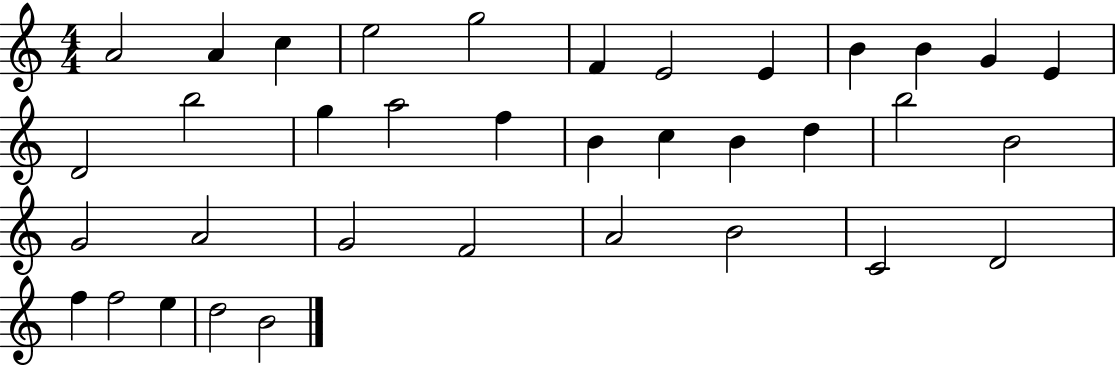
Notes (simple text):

A4/h A4/q C5/q E5/h G5/h F4/q E4/h E4/q B4/q B4/q G4/q E4/q D4/h B5/h G5/q A5/h F5/q B4/q C5/q B4/q D5/q B5/h B4/h G4/h A4/h G4/h F4/h A4/h B4/h C4/h D4/h F5/q F5/h E5/q D5/h B4/h